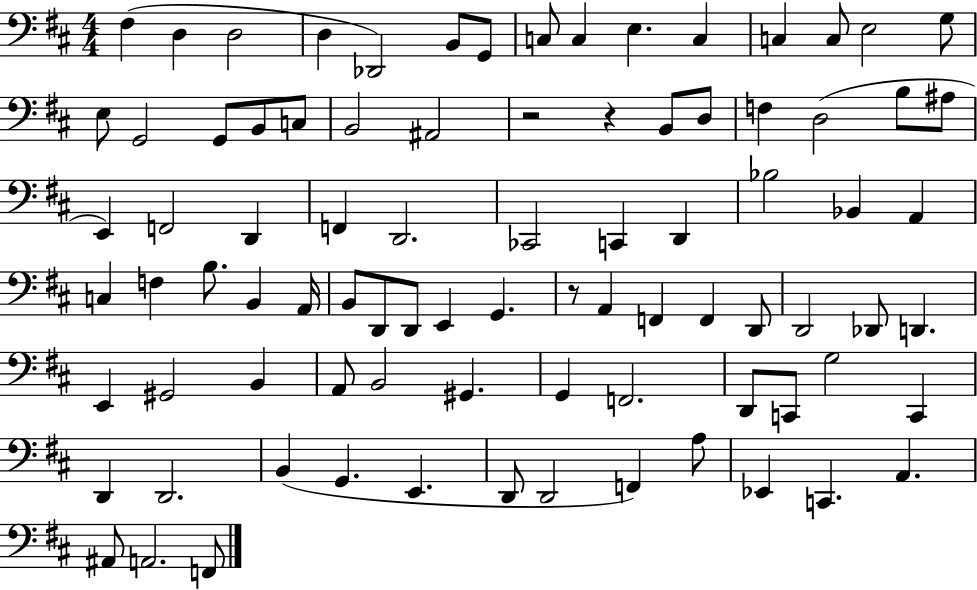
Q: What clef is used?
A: bass